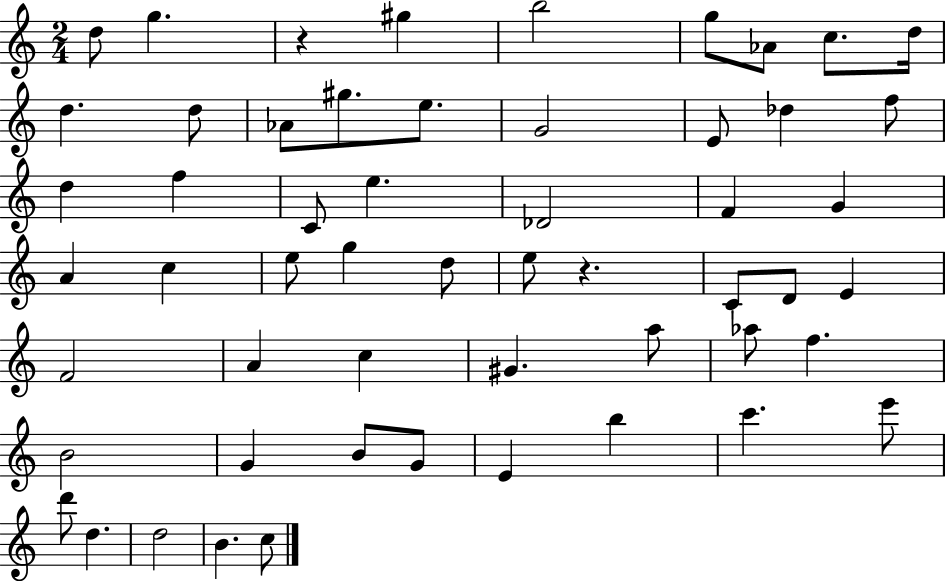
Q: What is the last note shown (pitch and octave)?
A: C5